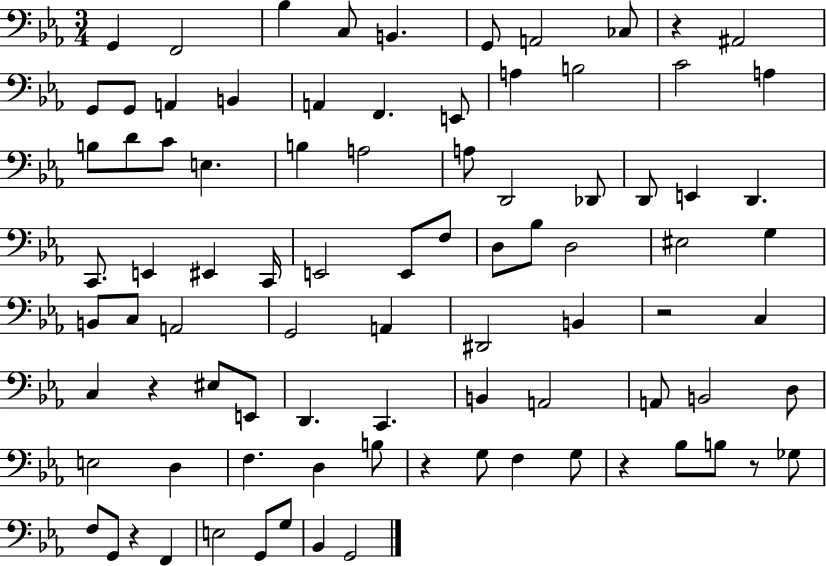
G2/q F2/h Bb3/q C3/e B2/q. G2/e A2/h Cb3/e R/q A#2/h G2/e G2/e A2/q B2/q A2/q F2/q. E2/e A3/q B3/h C4/h A3/q B3/e D4/e C4/e E3/q. B3/q A3/h A3/e D2/h Db2/e D2/e E2/q D2/q. C2/e. E2/q E#2/q C2/s E2/h E2/e F3/e D3/e Bb3/e D3/h E#3/h G3/q B2/e C3/e A2/h G2/h A2/q D#2/h B2/q R/h C3/q C3/q R/q E#3/e E2/e D2/q. C2/q. B2/q A2/h A2/e B2/h D3/e E3/h D3/q F3/q. D3/q B3/e R/q G3/e F3/q G3/e R/q Bb3/e B3/e R/e Gb3/e F3/e G2/e R/q F2/q E3/h G2/e G3/e Bb2/q G2/h